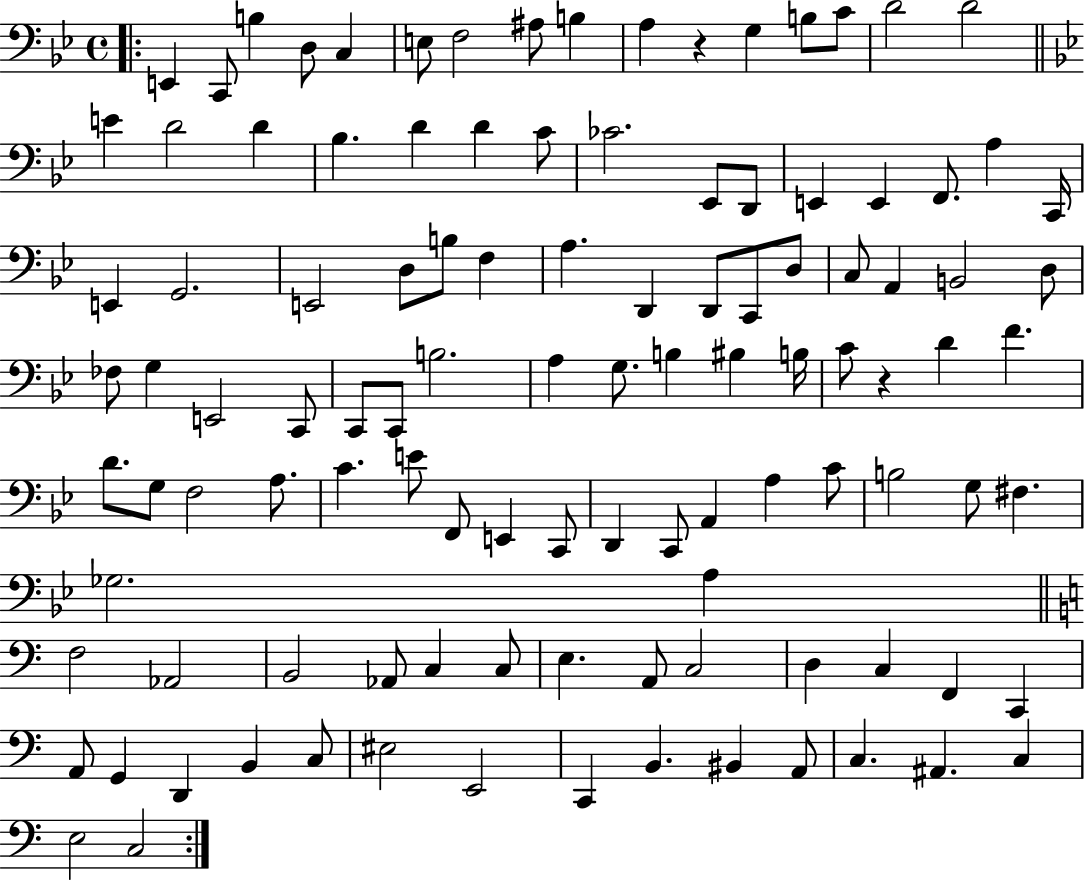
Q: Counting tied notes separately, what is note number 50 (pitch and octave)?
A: C2